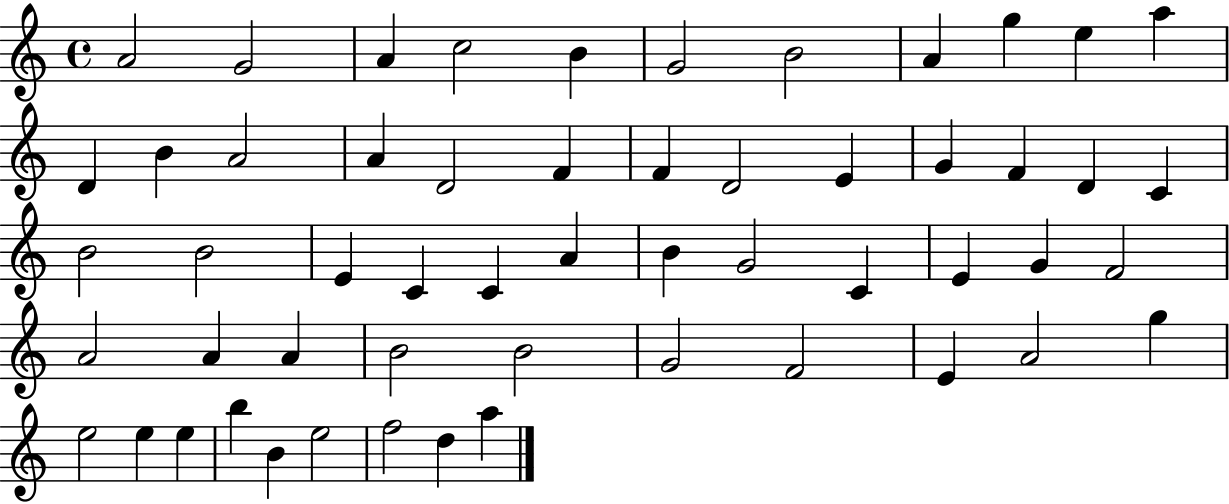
A4/h G4/h A4/q C5/h B4/q G4/h B4/h A4/q G5/q E5/q A5/q D4/q B4/q A4/h A4/q D4/h F4/q F4/q D4/h E4/q G4/q F4/q D4/q C4/q B4/h B4/h E4/q C4/q C4/q A4/q B4/q G4/h C4/q E4/q G4/q F4/h A4/h A4/q A4/q B4/h B4/h G4/h F4/h E4/q A4/h G5/q E5/h E5/q E5/q B5/q B4/q E5/h F5/h D5/q A5/q